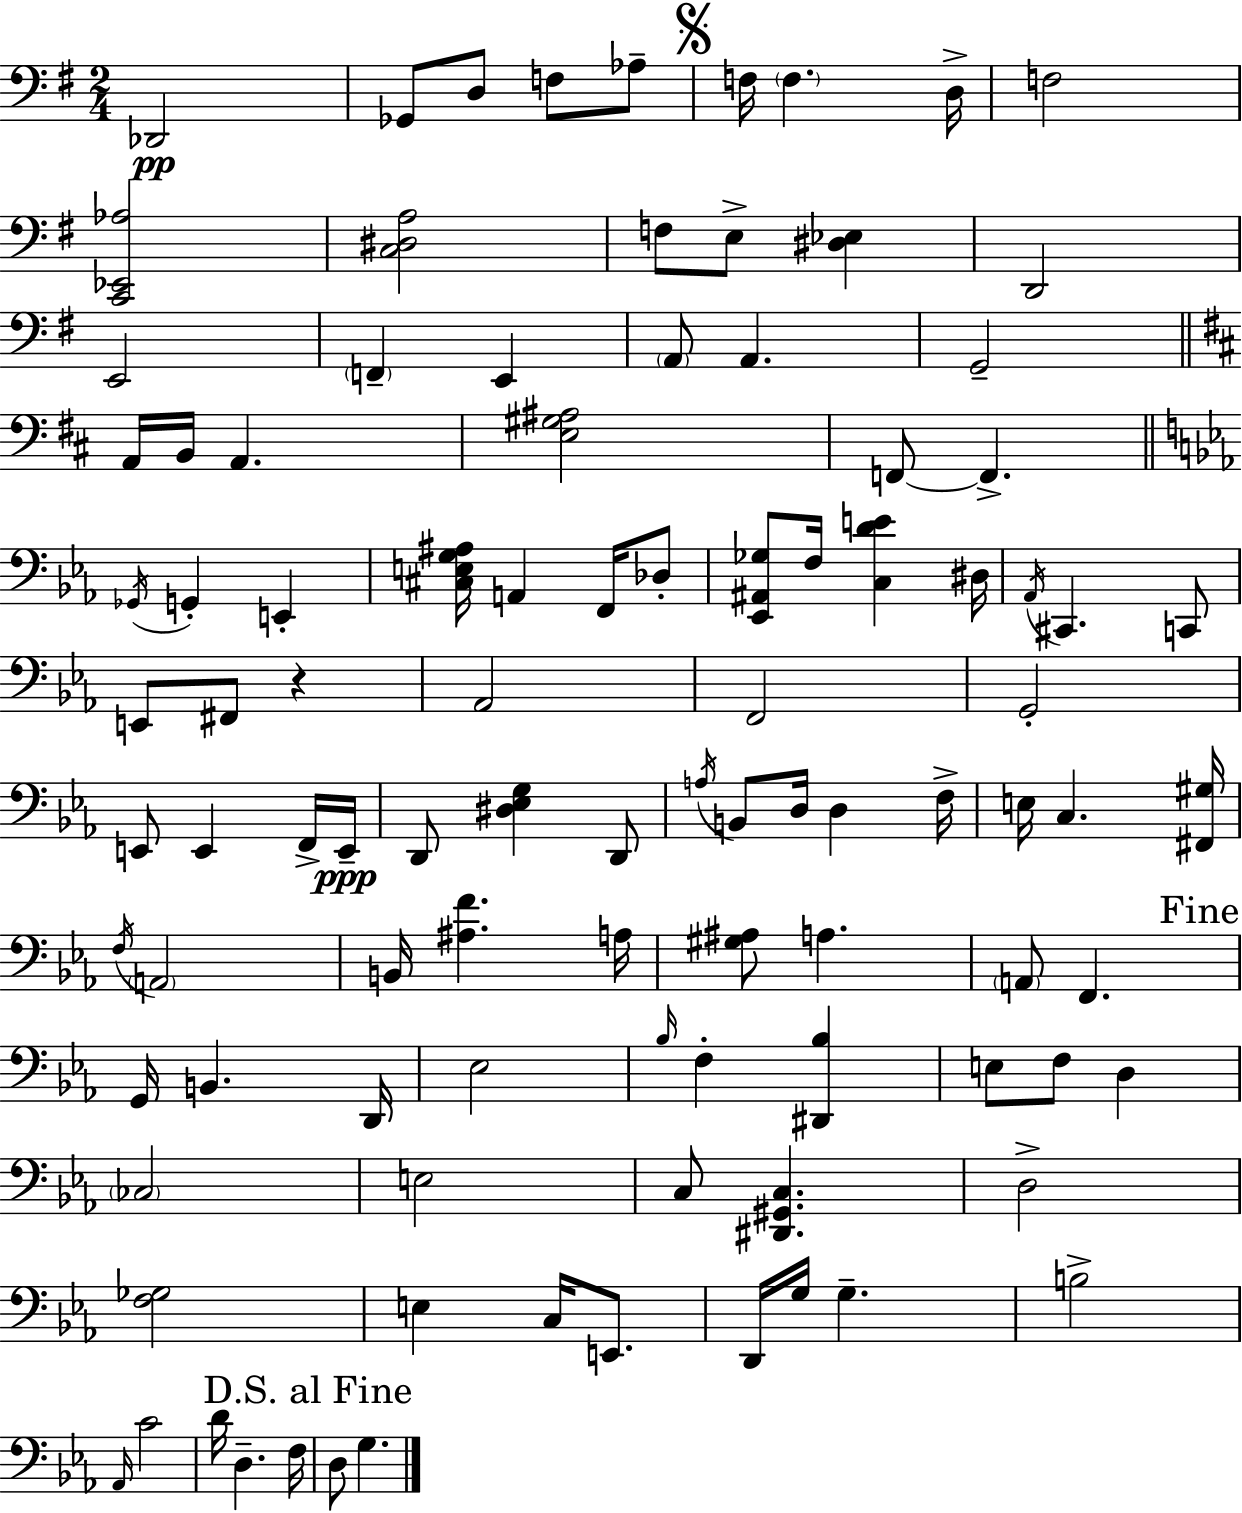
Db2/h Gb2/e D3/e F3/e Ab3/e F3/s F3/q. D3/s F3/h [C2,Eb2,Ab3]/h [C3,D#3,A3]/h F3/e E3/e [D#3,Eb3]/q D2/h E2/h F2/q E2/q A2/e A2/q. G2/h A2/s B2/s A2/q. [E3,G#3,A#3]/h F2/e F2/q. {Gb2/s} G2/q E2/q [C#3,E3,G3,A#3]/s A2/q F2/s Db3/e [Eb2,A#2,Gb3]/e F3/s [C3,D4,E4]/q D#3/s {Ab2/s} C#2/q. C2/e E2/e F#2/e R/q Ab2/h F2/h G2/h E2/e E2/q F2/s E2/s D2/e [D#3,Eb3,G3]/q D2/e {A3/s} B2/e D3/s D3/q F3/s E3/s C3/q. [F#2,G#3]/s {F3/s} A2/h B2/s [A#3,F4]/q. A3/s [G#3,A#3]/e A3/q. A2/e F2/q. G2/s B2/q. D2/s Eb3/h {Bb3/s} F3/q [D#2,Bb3]/q E3/e F3/e D3/q Cb3/h E3/h C3/e [D#2,G#2,C3]/q. D3/h [F3,Gb3]/h E3/q C3/s E2/e. D2/s G3/s G3/q. B3/h {Ab2/s} C4/h D4/s D3/q. F3/s D3/e G3/q.